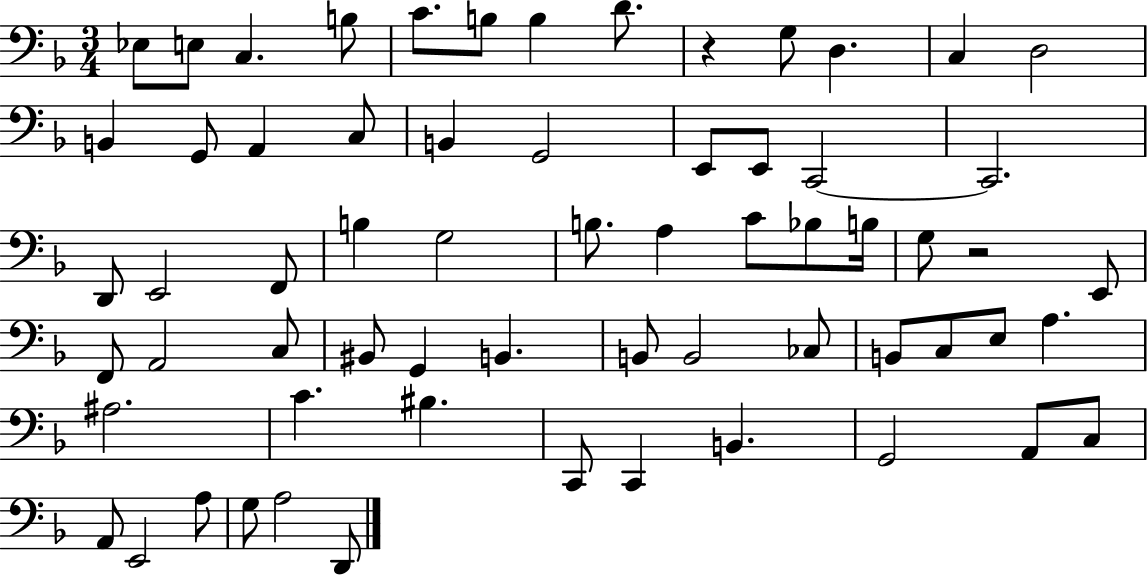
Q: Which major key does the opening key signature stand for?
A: F major